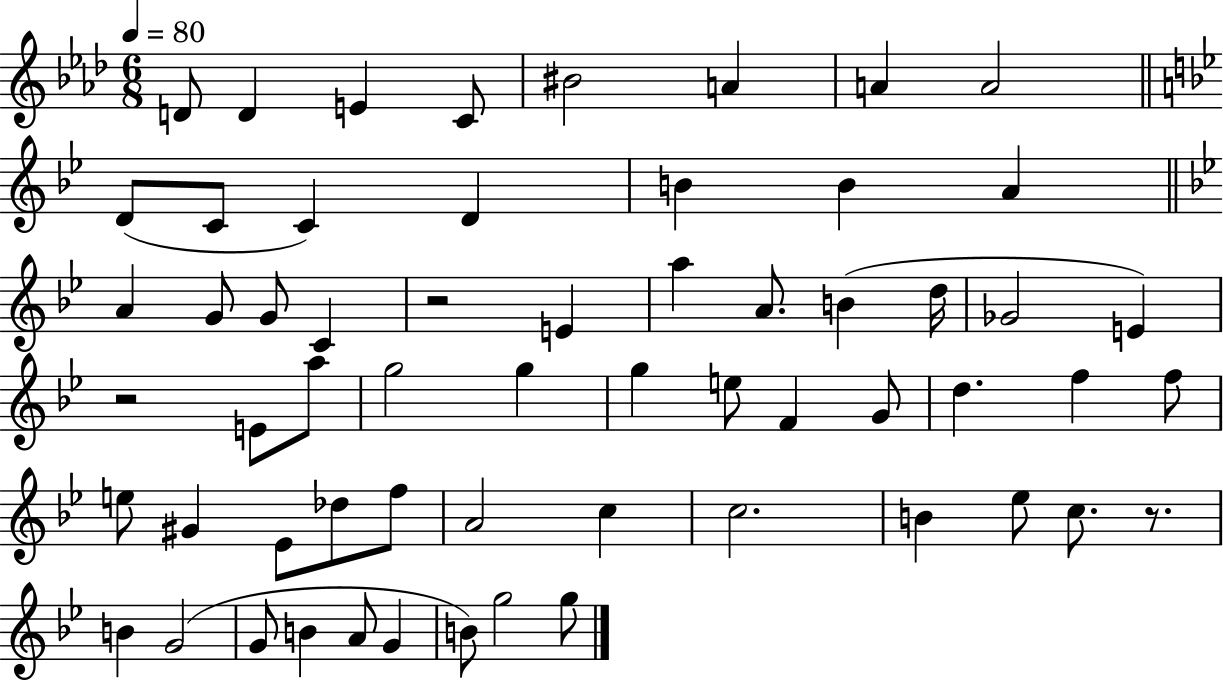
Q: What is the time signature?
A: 6/8